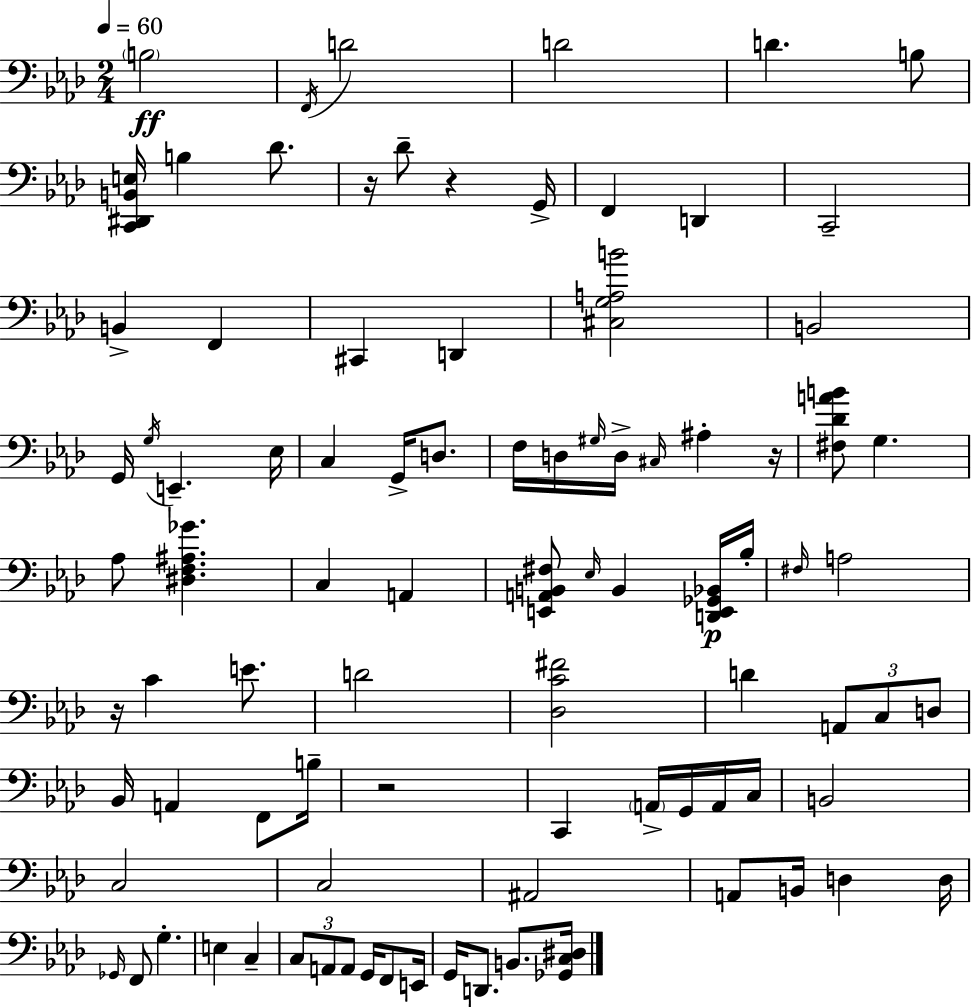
{
  \clef bass
  \numericTimeSignature
  \time 2/4
  \key aes \major
  \tempo 4 = 60
  \parenthesize b2\ff | \acciaccatura { f,16 } d'2 | d'2 | d'4. b8 | \break <c, dis, b, e>16 b4 des'8. | r16 des'8-- r4 g,16-> | f,4 d,4 | c,2-- | \break b,4-> f,4 | cis,4 d,4 | <cis g a b'>2 | b,2 | \break g,16 \acciaccatura { g16 } e,4.-- ees16 | c4 g,16-> d8. | f16 d16 \grace { gis16 } d16-> \grace { cis16 } ais4-. r16 | <fis des' a' b'>8 g4. | \break aes8 <dis f ais ges'>4. | c4 a,4 | <e, a, b, fis>8 \grace { ees16 } b,4 <d, e, ges, bes,>16\p bes16-. | \grace { fis16 } a2 | \break r16 c'4 e'8. | d'2 | <des c' fis'>2 | d'4 \tuplet 3/2 { a,8 c8 d8 } | \break bes,16 a,4 f,8 b16-- | r2 | c,4 \parenthesize a,16-> g,16 a,16 c16 | b,2 | \break c2 | c2 | ais,2 | a,8 b,16 d4 d16 | \break \grace { ges,16 } f,8 g4.-. | e4 c4-- | \tuplet 3/2 { c8 a,8 a,8 } g,16 f,8 e,16 | g,16 d,8. b,8. <ges, c dis>16 | \break \bar "|."
}